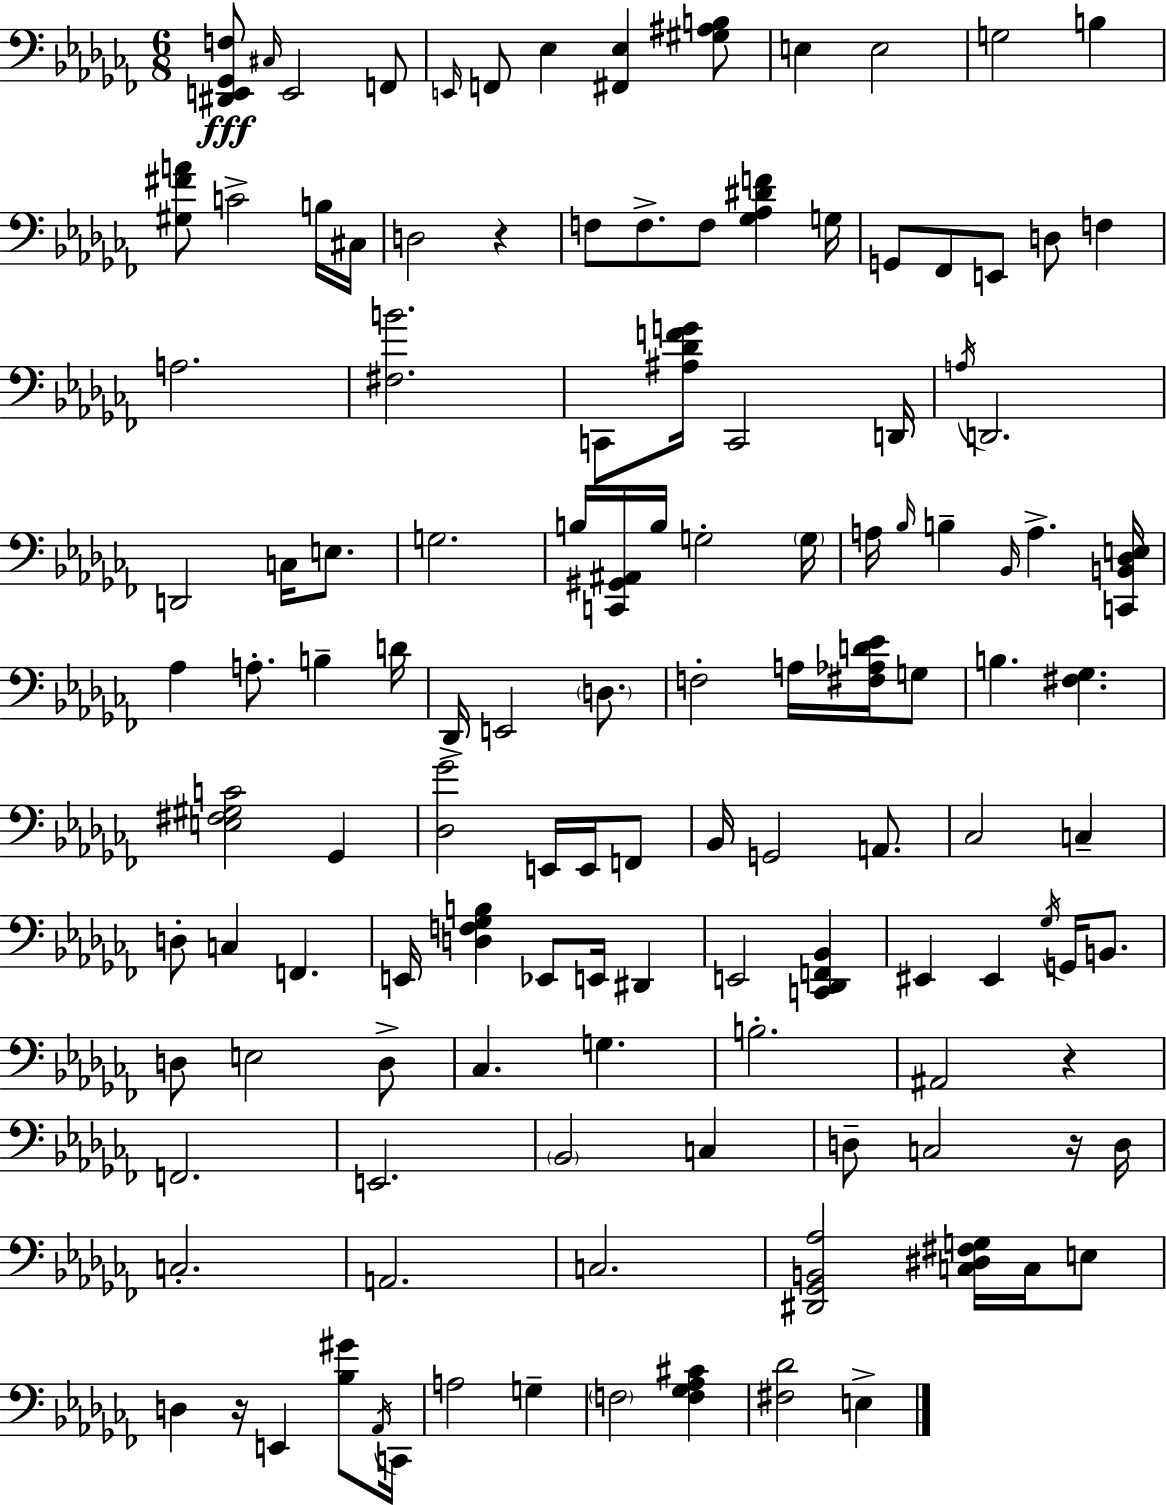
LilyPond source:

{
  \clef bass
  \numericTimeSignature
  \time 6/8
  \key aes \minor
  <dis, e, ges, f>8\fff \grace { cis16 } e,2 f,8 | \grace { e,16 } f,8 ees4 <fis, ees>4 <gis ais b>8 | e4 e2 | g2 b4 | \break <gis fis' a'>8 c'2-> b16 cis16 | d2 r4 | f8 f8.-> f8 <ges aes dis' f'>4 g16 | g,8 fes,8 e,8 d8 f4 | \break a2. | <fis b'>2. | c,8 <ais des' f' g'>16 c,2 d,16 | \acciaccatura { a16 } d,2. | \break d,2 c16 e8. | g2. | b16 <c, gis, ais,>16 b16 g2-. \parenthesize g16 | a16 \grace { bes16 } b4-- \grace { bes,16 } a4.-> <c, b, des e>16 | \break aes4 a8.-. b4-- d'16 | des,16-> e,2 \parenthesize d8. | f2-. a16 <fis aes d' ees'>16 g8 | b4. <fis ges>4. | \break <e fis gis c'>2 ges,4 | <des ges'>2 e,16 e,16 f,8 | bes,16 g,2 a,8. | ces2 c4-- | \break d8-. c4 f,4. | e,16 <d f ges b>4 ees,8 e,16 dis,4 | e,2 <c, des, f, bes,>4 | eis,4 eis,4 \acciaccatura { ges16 } g,16 b,8. | \break d8 e2 d8-> | ces4. g4. | b2.-. | ais,2 r4 | \break f,2. | e,2. | \parenthesize bes,2 c4 | d8-- c2 r16 d16 | \break c2.-. | a,2. | c2. | <dis, ges, b, aes>2 <c dis fis g>16 c16 e8 | \break d4 r16 e,4 <bes gis'>8 \acciaccatura { aes,16 } c,16 | a2 g4-- | \parenthesize f2 <f ges aes cis'>4 | <fis des'>2 e4-> | \break \bar "|."
}